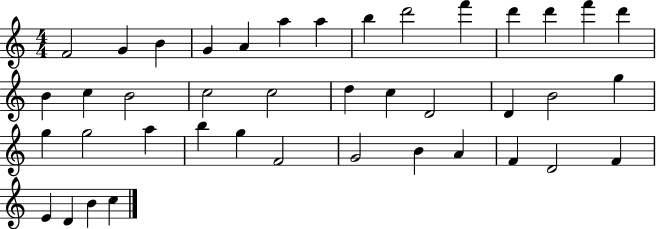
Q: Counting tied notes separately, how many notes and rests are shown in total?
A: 41